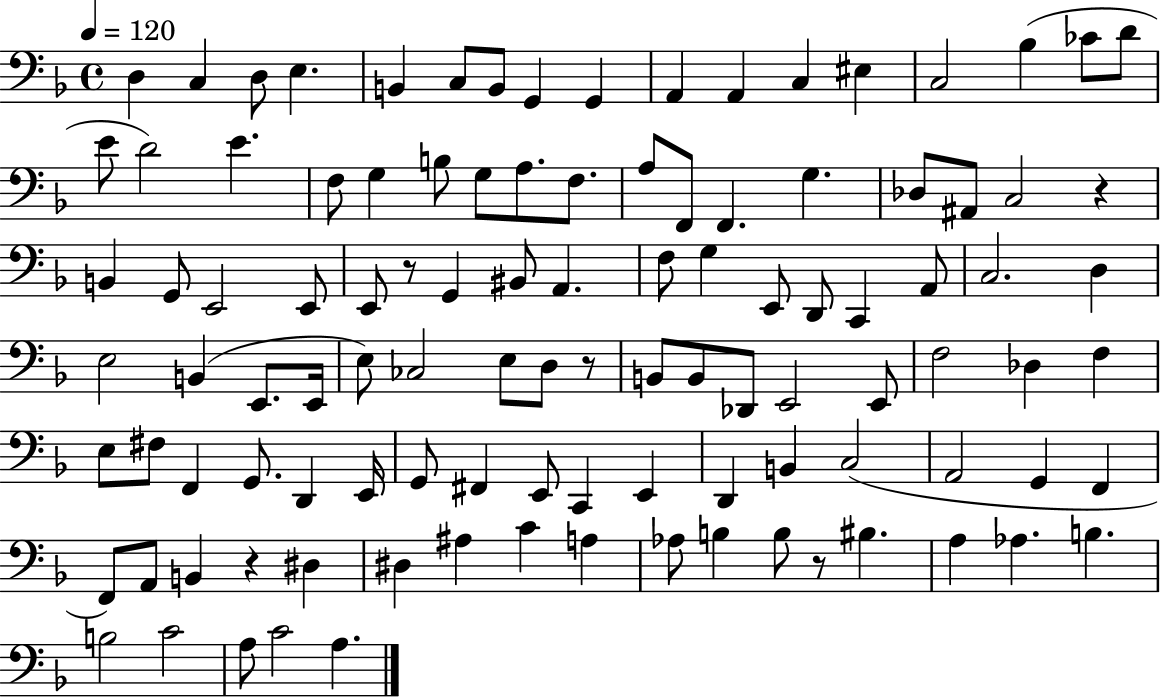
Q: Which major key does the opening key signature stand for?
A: F major